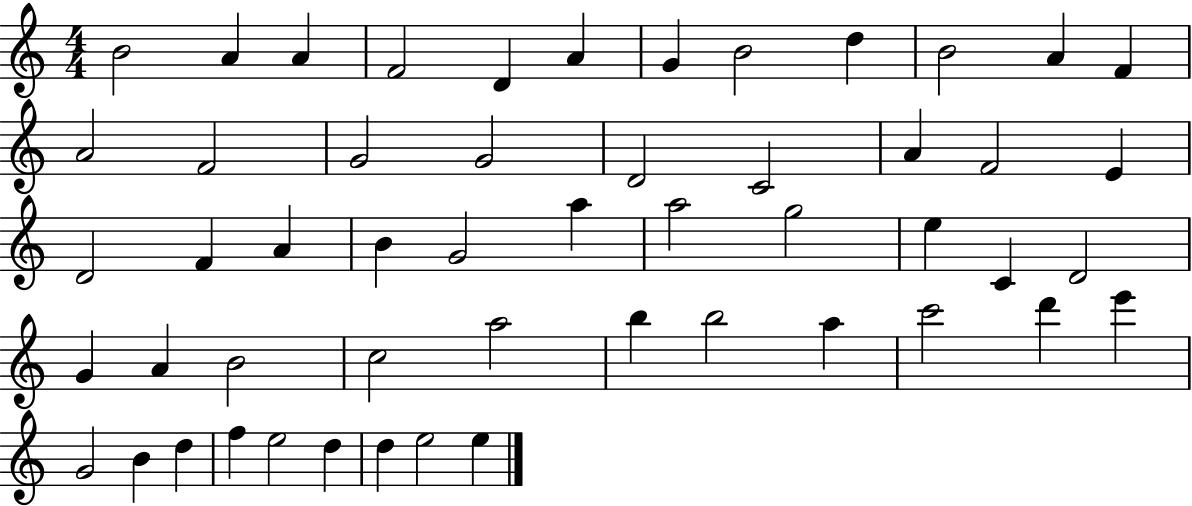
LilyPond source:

{
  \clef treble
  \numericTimeSignature
  \time 4/4
  \key c \major
  b'2 a'4 a'4 | f'2 d'4 a'4 | g'4 b'2 d''4 | b'2 a'4 f'4 | \break a'2 f'2 | g'2 g'2 | d'2 c'2 | a'4 f'2 e'4 | \break d'2 f'4 a'4 | b'4 g'2 a''4 | a''2 g''2 | e''4 c'4 d'2 | \break g'4 a'4 b'2 | c''2 a''2 | b''4 b''2 a''4 | c'''2 d'''4 e'''4 | \break g'2 b'4 d''4 | f''4 e''2 d''4 | d''4 e''2 e''4 | \bar "|."
}